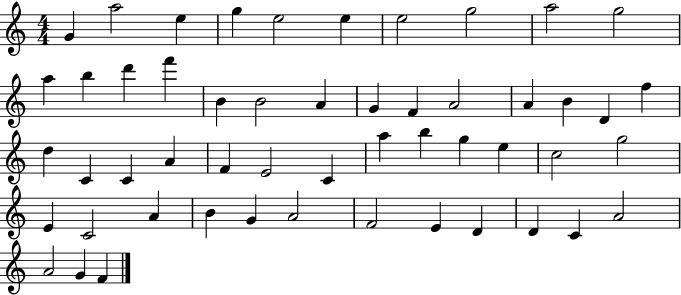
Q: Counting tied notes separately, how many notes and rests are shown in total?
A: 52